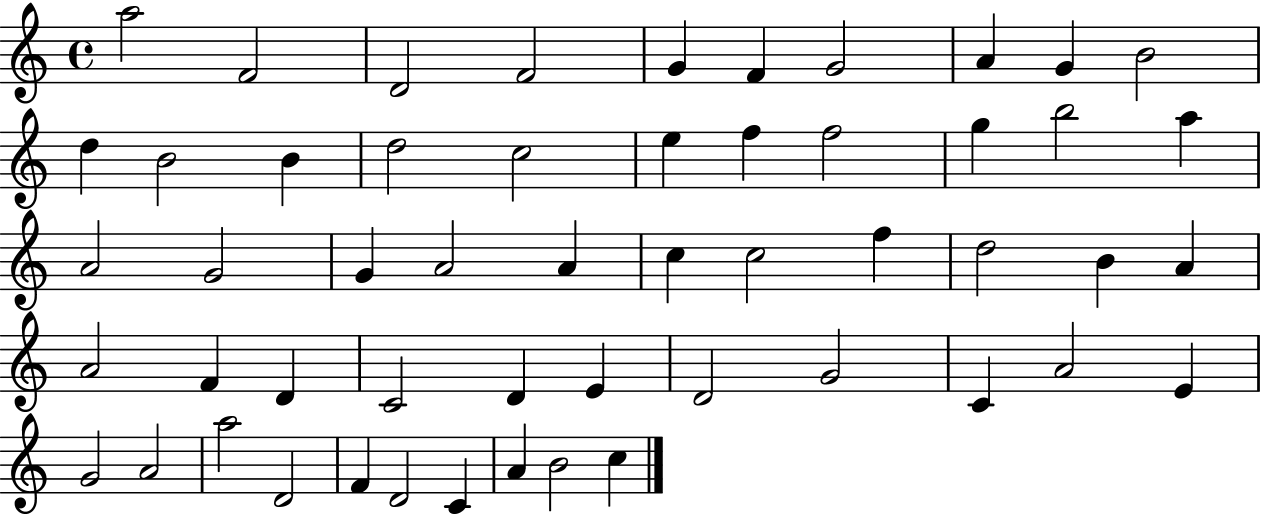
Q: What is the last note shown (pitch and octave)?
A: C5